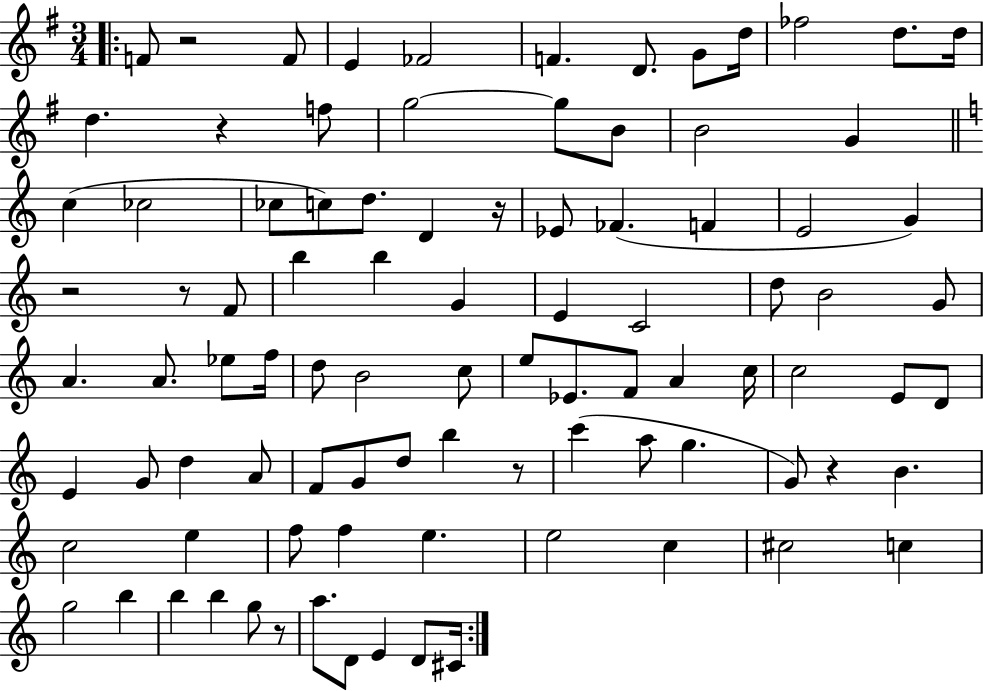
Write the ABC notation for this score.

X:1
T:
M:3/4
L:1/8
K:G
|: =F z4 =F | E2 _F4 | =F3 D3/2 G d/2 | _f4 d3/2 d/2 |
d3 z2 =f | g4- g B | B4 G2 ||
K:Am
(c2 _c4 | _c =c) d3/2 D2 z/2 | _E (_F3 =F2 | E4 G2) |
z4 z F | b2 b2 G2 | E2 C4 | d B4 G |
A3 A3/2 _e f/2 | d B4 c | e _E3/2 F A2 c/2 | c4 E D |
E2 G d2 A | F G d b2 z | (c'2 a g3 | G) z2 B3 |
c4 e2 | f f2 e3 | e4 c2 | ^c4 =c2 |
g4 b2 | b2 b2 g z | a3/2 D E2 D ^C/2 :|